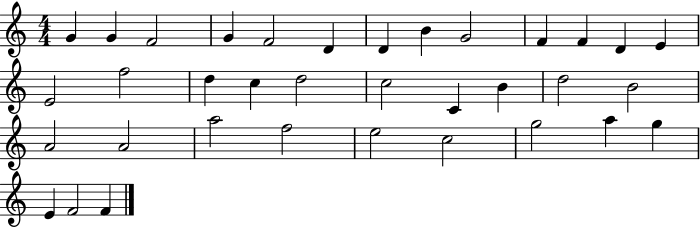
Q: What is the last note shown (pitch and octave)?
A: F4